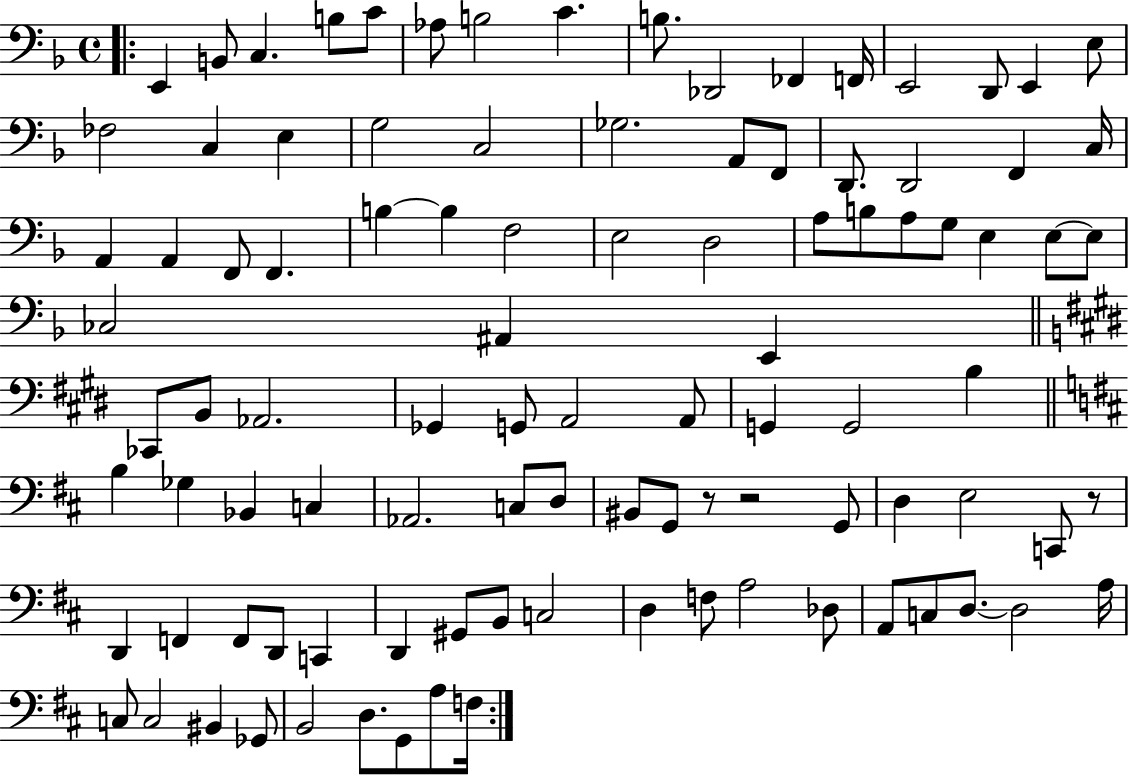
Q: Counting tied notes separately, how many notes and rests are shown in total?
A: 100